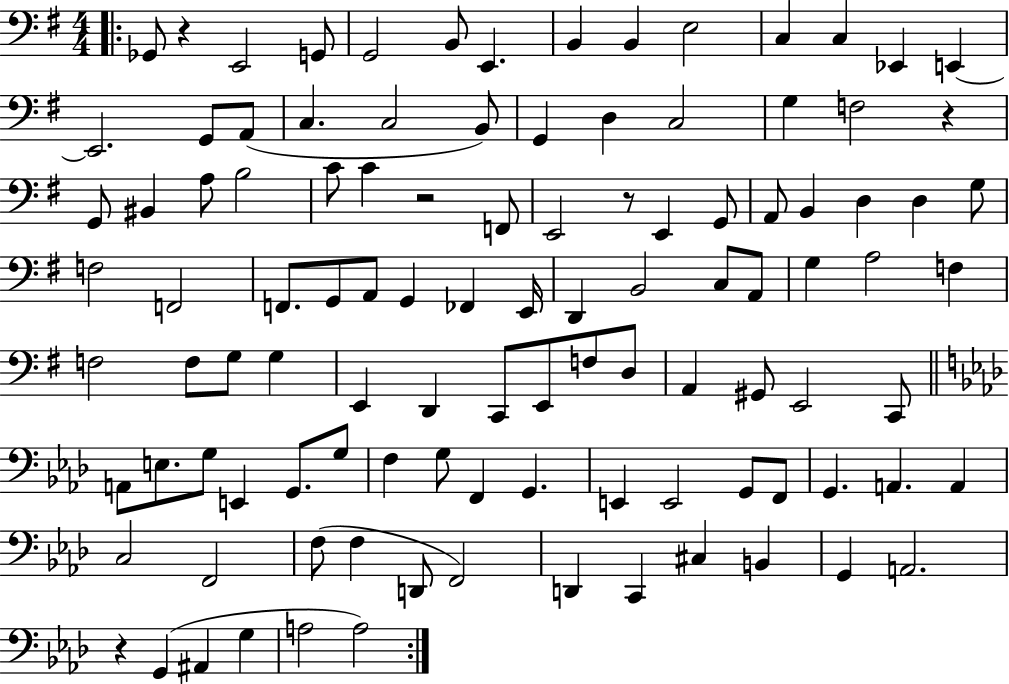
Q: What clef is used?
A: bass